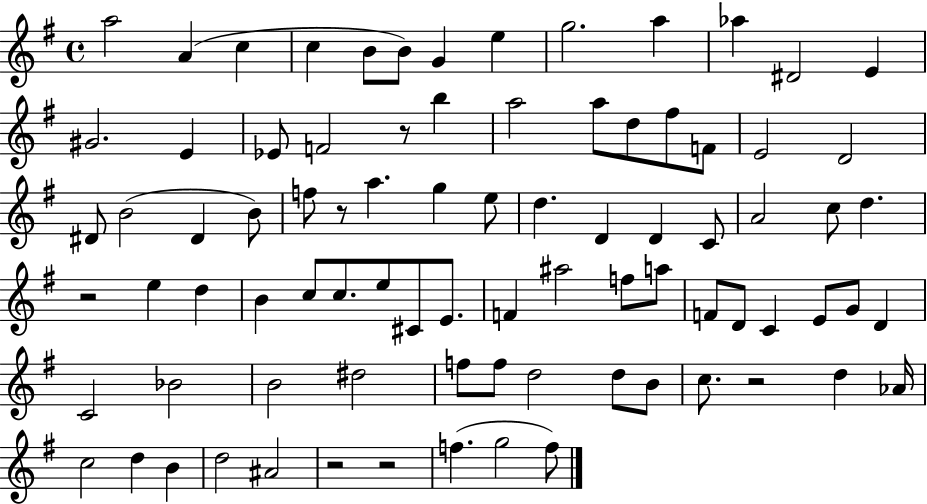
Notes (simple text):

A5/h A4/q C5/q C5/q B4/e B4/e G4/q E5/q G5/h. A5/q Ab5/q D#4/h E4/q G#4/h. E4/q Eb4/e F4/h R/e B5/q A5/h A5/e D5/e F#5/e F4/e E4/h D4/h D#4/e B4/h D#4/q B4/e F5/e R/e A5/q. G5/q E5/e D5/q. D4/q D4/q C4/e A4/h C5/e D5/q. R/h E5/q D5/q B4/q C5/e C5/e. E5/e C#4/e E4/e. F4/q A#5/h F5/e A5/e F4/e D4/e C4/q E4/e G4/e D4/q C4/h Bb4/h B4/h D#5/h F5/e F5/e D5/h D5/e B4/e C5/e. R/h D5/q Ab4/s C5/h D5/q B4/q D5/h A#4/h R/h R/h F5/q. G5/h F5/e